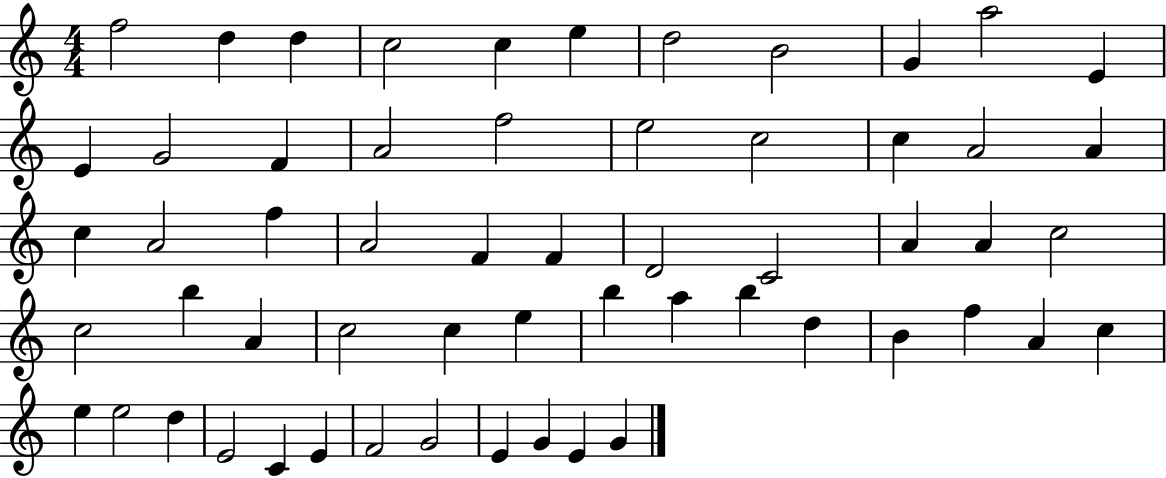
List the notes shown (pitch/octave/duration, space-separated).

F5/h D5/q D5/q C5/h C5/q E5/q D5/h B4/h G4/q A5/h E4/q E4/q G4/h F4/q A4/h F5/h E5/h C5/h C5/q A4/h A4/q C5/q A4/h F5/q A4/h F4/q F4/q D4/h C4/h A4/q A4/q C5/h C5/h B5/q A4/q C5/h C5/q E5/q B5/q A5/q B5/q D5/q B4/q F5/q A4/q C5/q E5/q E5/h D5/q E4/h C4/q E4/q F4/h G4/h E4/q G4/q E4/q G4/q